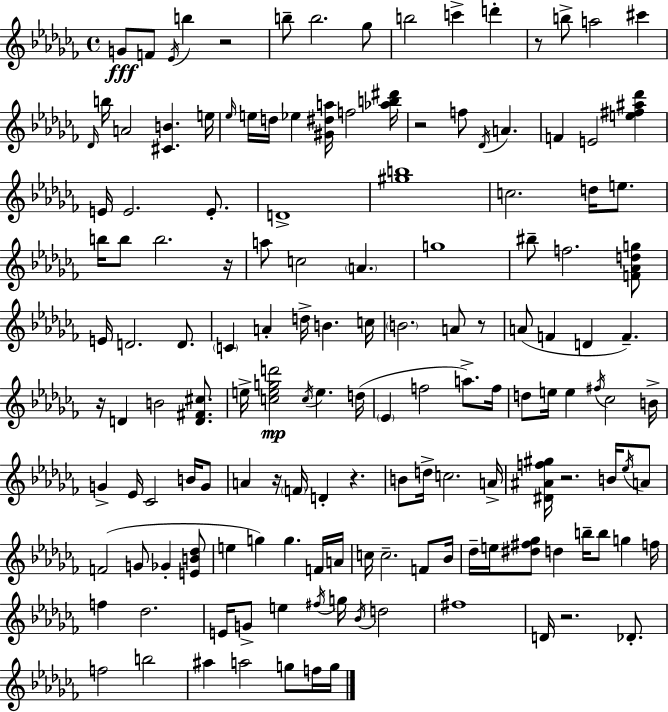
G4/e F4/e {Eb4/s} B5/q R/h B5/e B5/h. Gb5/e B5/h C6/q D6/q R/e B5/e A5/h C#6/q {Db4/s} B5/s A4/h [C#4,B4]/q. E5/s {Eb5/s} E5/s D5/s Eb5/q [G#4,D#5,A5]/s F5/h [Ab5,B5,D#6]/s R/h F5/e {Db4/s} A4/q. F4/q E4/h [E5,F#5,A#5,Db6]/q E4/s E4/h. E4/e. D4/w [G#5,B5]/w C5/h. D5/s E5/e. B5/s B5/e B5/h. R/s A5/e C5/h A4/q. G5/w B#5/e F5/h. [F4,Ab4,D5,G5]/e E4/s D4/h. D4/e. C4/q A4/q D5/s B4/q. C5/s B4/h. A4/e R/e A4/e F4/q D4/q F4/q. R/s D4/q B4/h [D4,F#4,C#5]/e. E5/s [C5,E5,G5,D6]/h {C5/s} E5/q. D5/s Eb4/q F5/h A5/e. F5/s D5/e E5/s E5/q {F#5/s} Cb5/h B4/s G4/q Eb4/s Cb4/h B4/s G4/e A4/q R/s F4/s D4/q R/q. B4/e D5/s C5/h. A4/s [D#4,A#4,F5,G#5]/s R/h. B4/s {Eb5/s} A4/e F4/h G4/e Gb4/q [E4,B4,Db5]/e E5/q G5/q G5/q. F4/s A4/s C5/s C5/h. F4/e Bb4/s Db5/s E5/s [D#5,F#5,Gb5]/e D5/q B5/s B5/e G5/q F5/s F5/q Db5/h. E4/s G4/e E5/q {F#5/s} G5/s {Bb4/s} D5/h F#5/w D4/s R/h. Db4/e. F5/h B5/h A#5/q A5/h G5/e F5/s G5/s